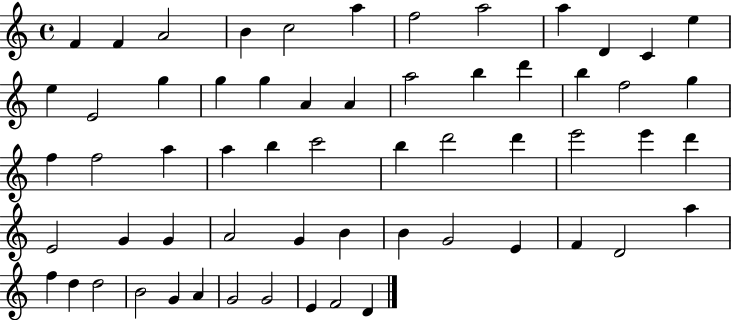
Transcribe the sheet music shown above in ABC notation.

X:1
T:
M:C
L:1/8
K:C
F2 F2 A4 | B2 c4 a2 | f4 a4 | a2 D2 C2 e2 |
e2 E4 g2 | g2 g2 A2 A2 | a4 b2 d'2 | b2 f4 g2 |
f2 f4 a2 | a2 b2 c'4 | b2 d'4 d'2 | e'4 e'2 d'2 |
E4 G2 G2 | A4 G2 B2 | B2 G4 E2 | F2 D4 a2 |
f2 d2 d4 | B4 G2 A2 | G4 G4 | E2 F4 D2 |]